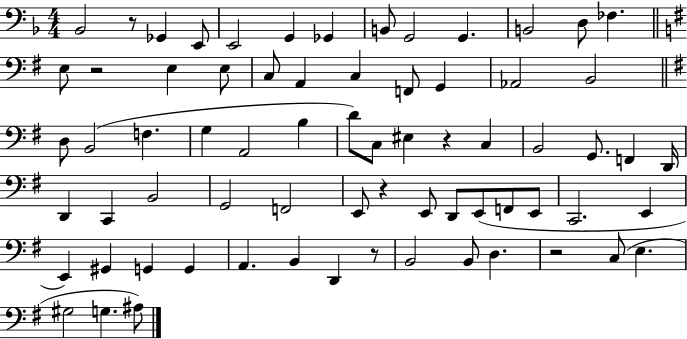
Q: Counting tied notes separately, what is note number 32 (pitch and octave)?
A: C3